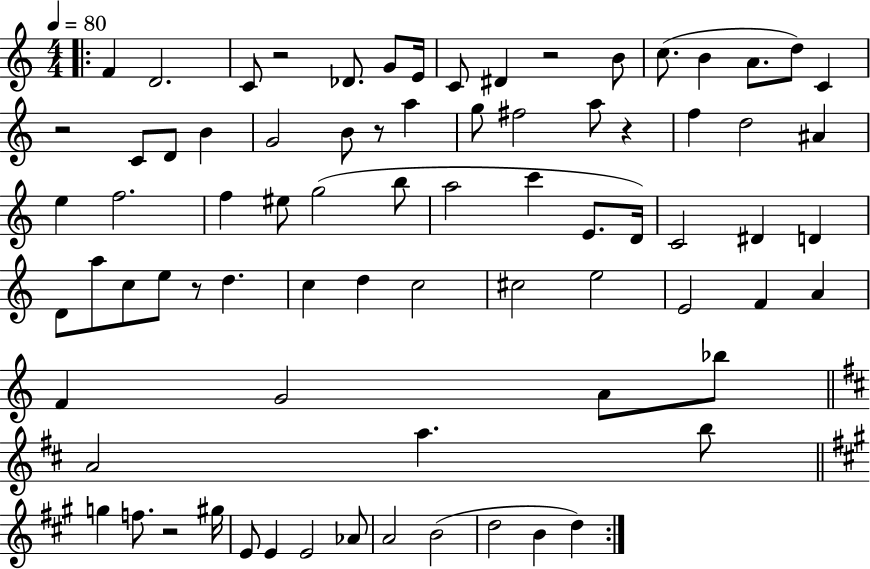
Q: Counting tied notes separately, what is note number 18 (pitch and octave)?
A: G4